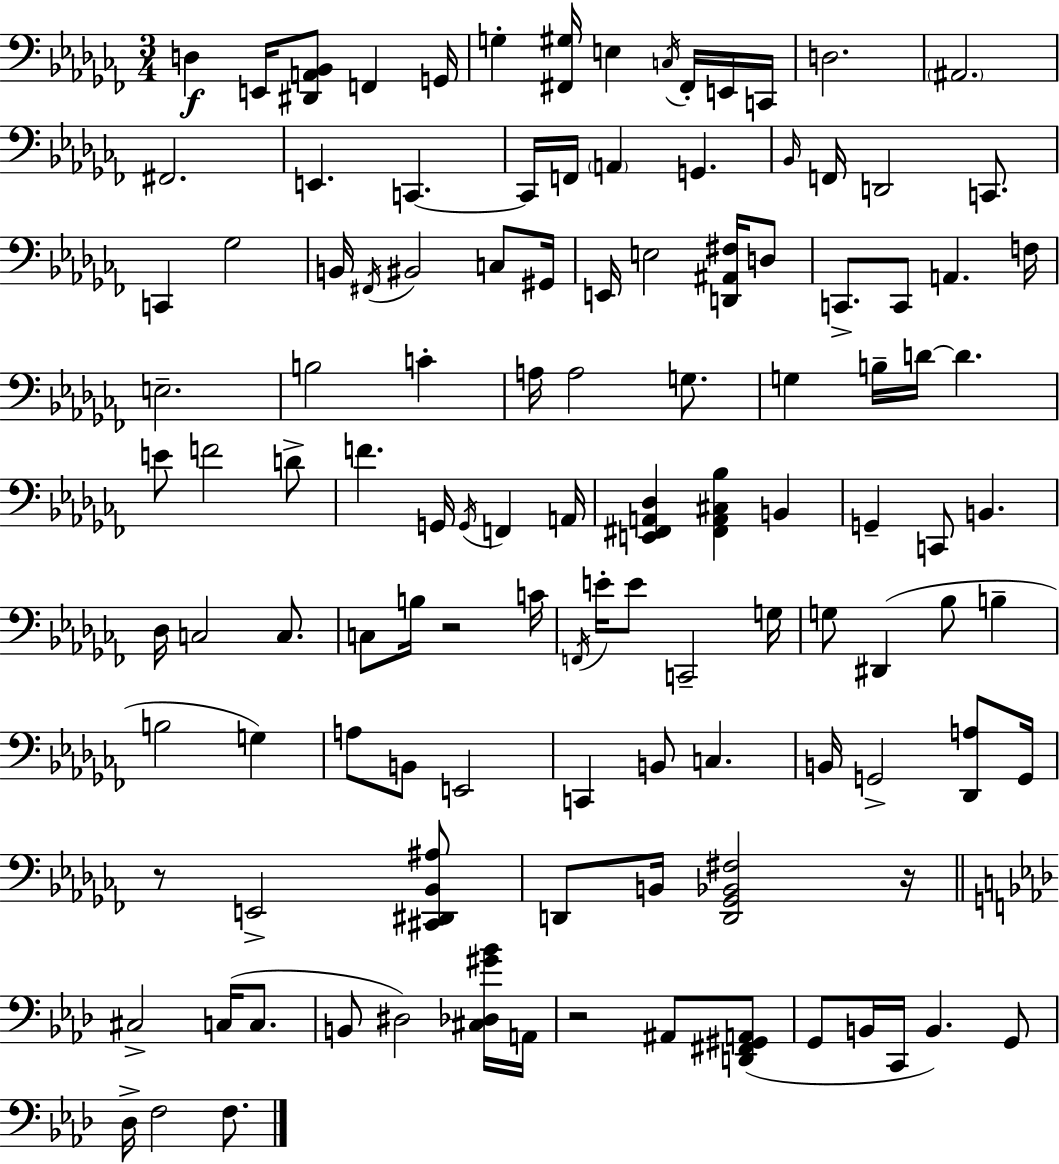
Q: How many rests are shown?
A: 4